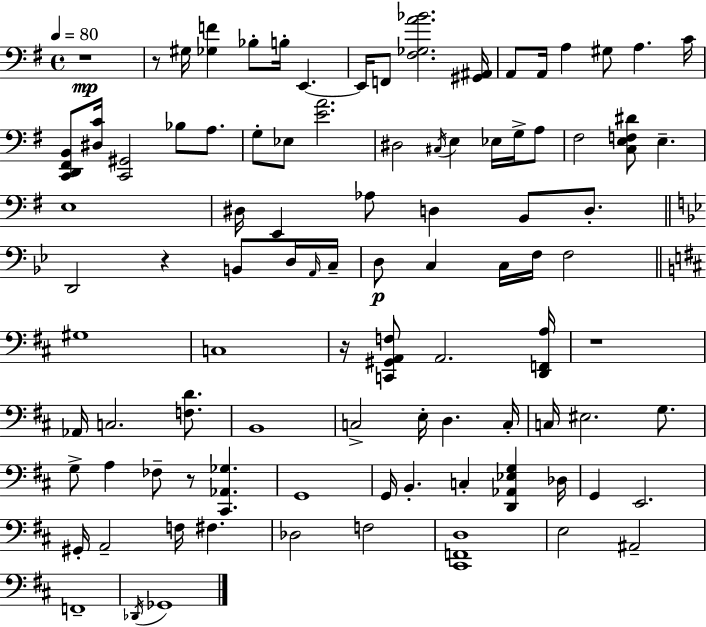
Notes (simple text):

R/w R/e G#3/s [Gb3,F4]/q Bb3/e B3/s E2/q. E2/s F2/e [F#3,Gb3,A4,Bb4]/h. [G#2,A#2]/s A2/e A2/s A3/q G#3/e A3/q. C4/s [C2,D2,F#2,B2]/e [D#3,C4]/s [C2,G#2]/h Bb3/e A3/e. G3/e Eb3/e [E4,A4]/h. D#3/h {C#3/s} E3/q Eb3/s G3/s A3/e F#3/h [C3,E3,F3,D#4]/e E3/q. E3/w D#3/s E2/q Ab3/e D3/q B2/e D3/e. D2/h R/q B2/e D3/s {A2/s} C3/s D3/e C3/q C3/s F3/s F3/h G#3/w C3/w R/s [C2,G#2,A2,F3]/e A2/h. [D2,F2,A3]/s R/w Ab2/s C3/h. [F3,D4]/e. B2/w C3/h E3/s D3/q. C3/s C3/s E#3/h. G3/e. G3/e A3/q Fb3/e R/e [C#2,Ab2,Gb3]/q. G2/w G2/s B2/q. C3/q [D2,Ab2,Eb3,G3]/q Db3/s G2/q E2/h. G#2/s A2/h F3/s F#3/q. Db3/h F3/h [C#2,F2,D3]/w E3/h A#2/h F2/w {Db2/s} Gb2/w